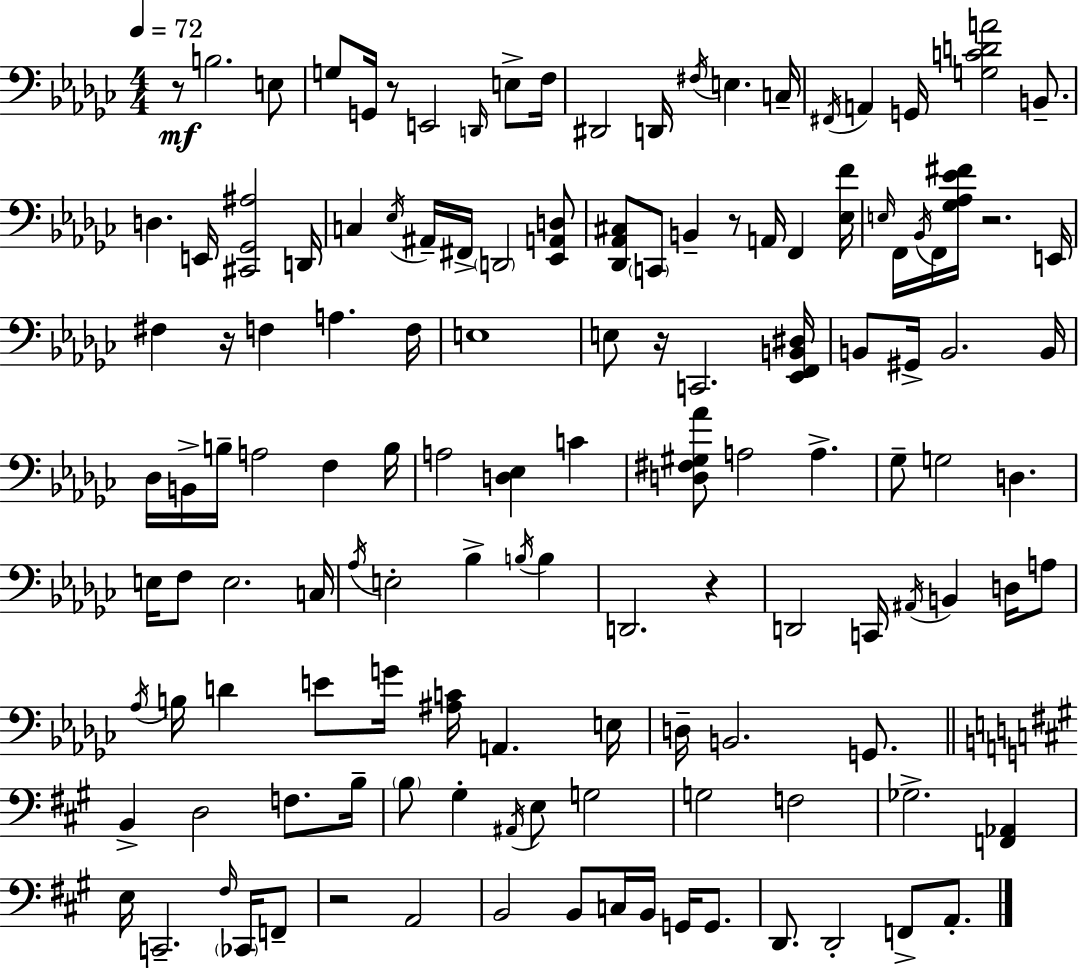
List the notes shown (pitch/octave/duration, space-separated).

R/e B3/h. E3/e G3/e G2/s R/e E2/h {D2/s} E3/e F3/s D#2/h D2/s {F#3/s} E3/q. C3/s {F#2/s} A2/q G2/s [G3,C4,D4,A4]/h B2/e. D3/q. E2/s [C#2,Gb2,A#3]/h D2/s C3/q {Eb3/s} A#2/s F#2/s D2/h [Eb2,A2,D3]/e [Db2,Ab2,C#3]/e C2/e B2/q R/e A2/s F2/q [Eb3,F4]/s {E3/s} F2/s {Bb2/s} F2/s [Gb3,Ab3,Eb4,F#4]/s R/h. E2/s F#3/q R/s F3/q A3/q. F3/s E3/w E3/e R/s C2/h. [Eb2,F2,B2,D#3]/s B2/e G#2/s B2/h. B2/s Db3/s B2/s B3/s A3/h F3/q B3/s A3/h [D3,Eb3]/q C4/q [D3,F#3,G#3,Ab4]/e A3/h A3/q. Gb3/e G3/h D3/q. E3/s F3/e E3/h. C3/s {Ab3/s} E3/h Bb3/q {B3/s} B3/q D2/h. R/q D2/h C2/s {A#2/s} B2/q D3/s A3/e {Ab3/s} B3/s D4/q E4/e G4/s [A#3,C4]/s A2/q. E3/s D3/s B2/h. G2/e. B2/q D3/h F3/e. B3/s B3/e G#3/q {A#2/s} E3/e G3/h G3/h F3/h Gb3/h. [F2,Ab2]/q E3/s C2/h. {F#3/s} Cb2/s F2/e R/h A2/h B2/h B2/e C3/s B2/s G2/s G2/e. D2/e. D2/h F2/e A2/e.